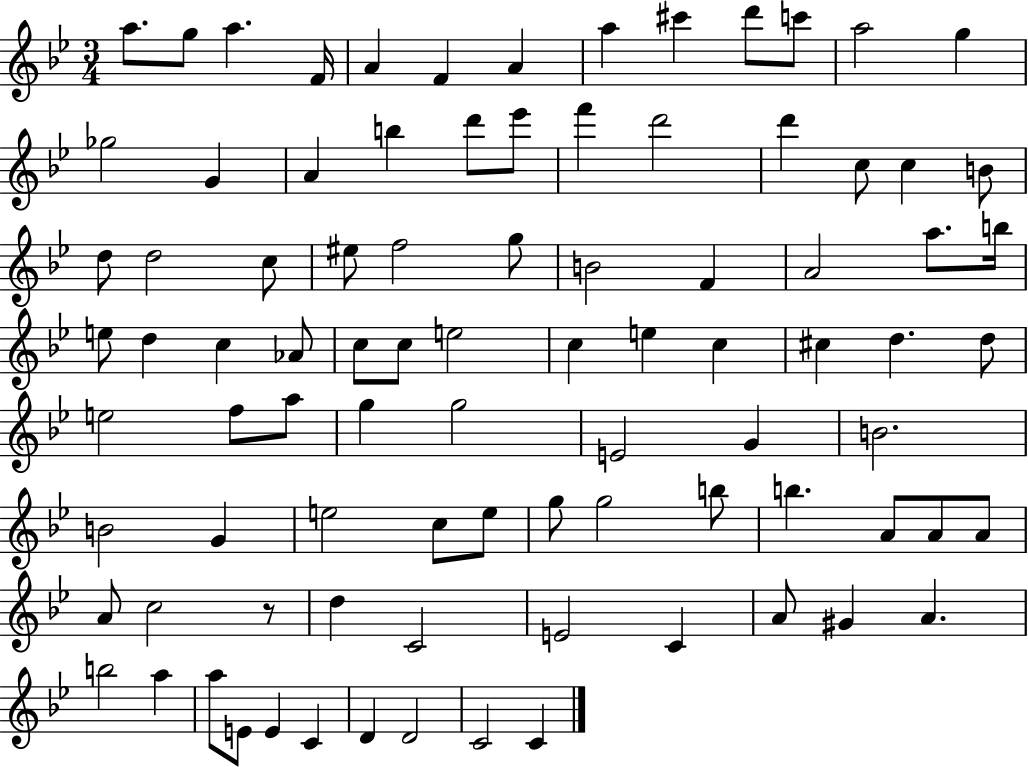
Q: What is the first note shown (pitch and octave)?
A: A5